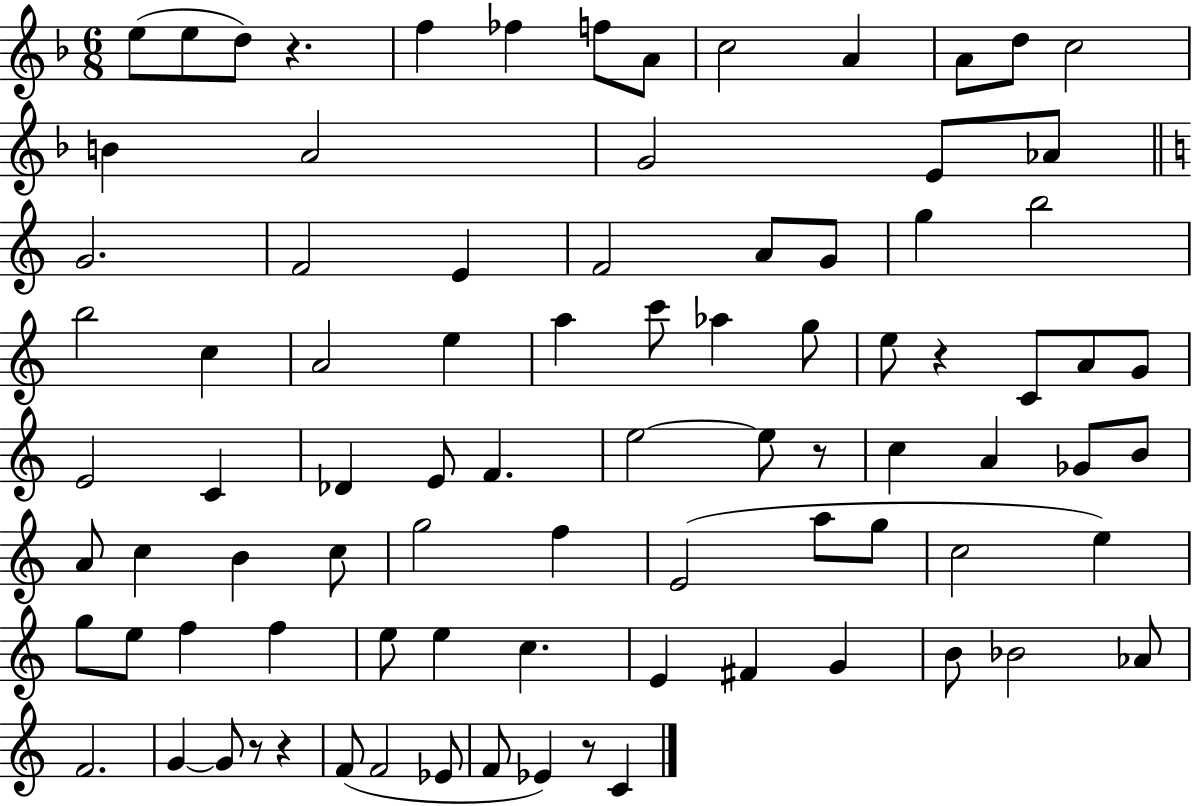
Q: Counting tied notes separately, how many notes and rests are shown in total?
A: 87